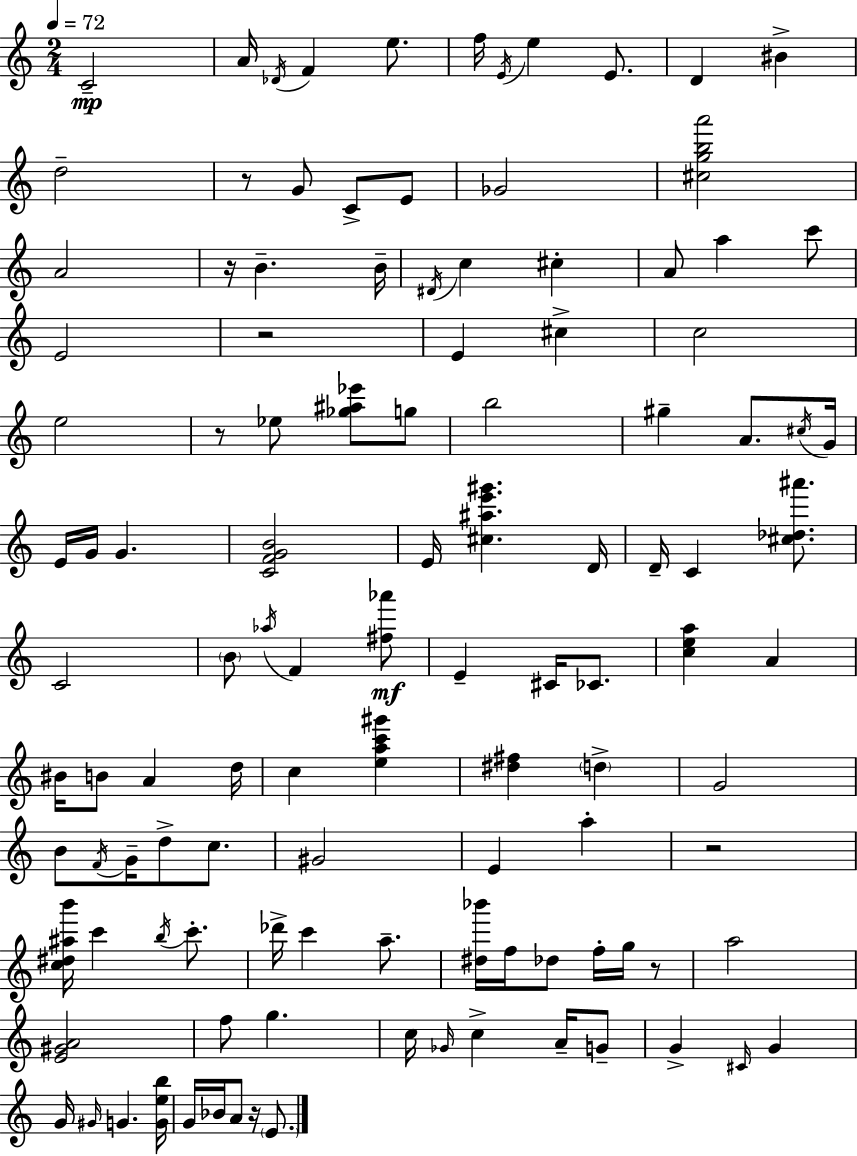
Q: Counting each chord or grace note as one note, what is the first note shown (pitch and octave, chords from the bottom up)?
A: C4